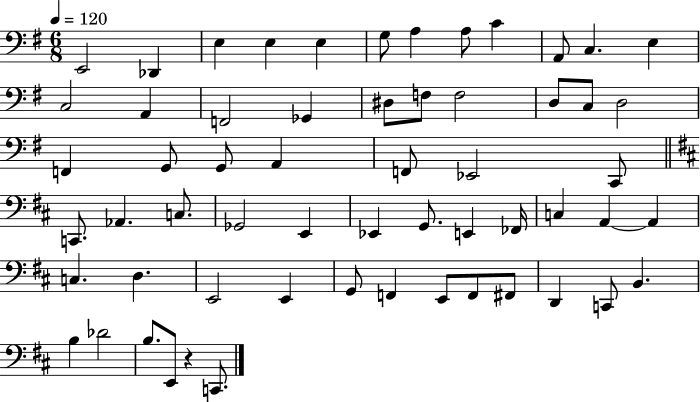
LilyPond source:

{
  \clef bass
  \numericTimeSignature
  \time 6/8
  \key g \major
  \tempo 4 = 120
  e,2 des,4 | e4 e4 e4 | g8 a4 a8 c'4 | a,8 c4. e4 | \break c2 a,4 | f,2 ges,4 | dis8 f8 f2 | d8 c8 d2 | \break f,4 g,8 g,8 a,4 | f,8 ees,2 c,8 | \bar "||" \break \key d \major c,8. aes,4. c8. | ges,2 e,4 | ees,4 g,8. e,4 fes,16 | c4 a,4~ a,4 | \break c4. d4. | e,2 e,4 | g,8 f,4 e,8 f,8 fis,8 | d,4 c,8 b,4. | \break b4 des'2 | b8. e,8 r4 c,8. | \bar "|."
}